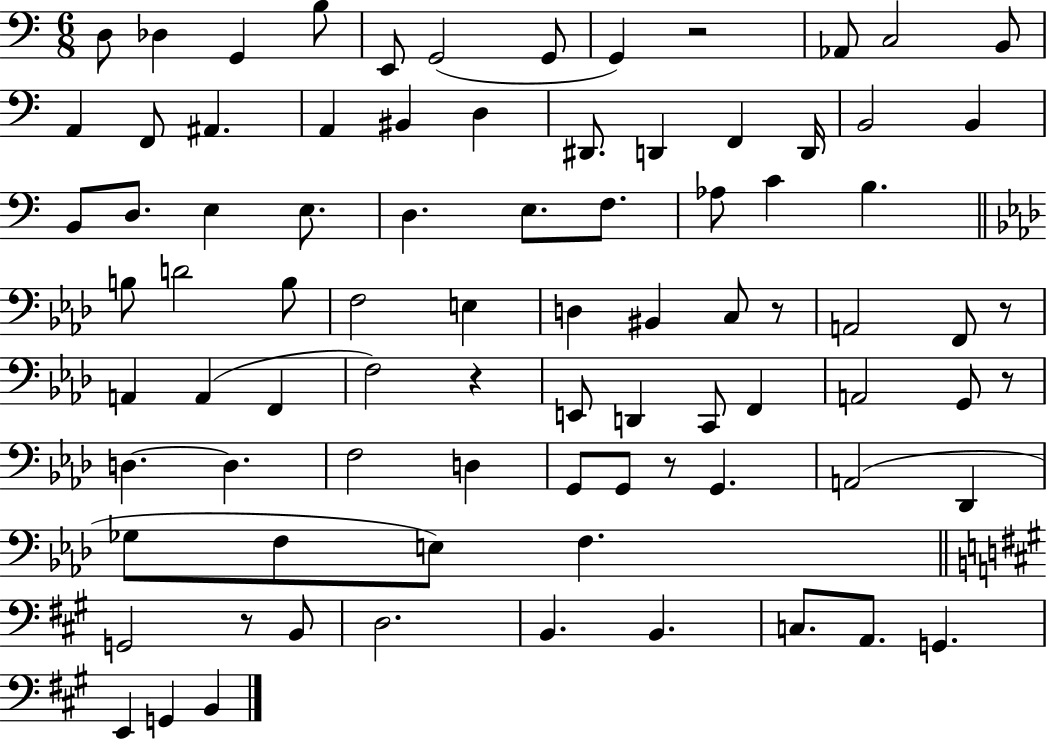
D3/e Db3/q G2/q B3/e E2/e G2/h G2/e G2/q R/h Ab2/e C3/h B2/e A2/q F2/e A#2/q. A2/q B#2/q D3/q D#2/e. D2/q F2/q D2/s B2/h B2/q B2/e D3/e. E3/q E3/e. D3/q. E3/e. F3/e. Ab3/e C4/q B3/q. B3/e D4/h B3/e F3/h E3/q D3/q B#2/q C3/e R/e A2/h F2/e R/e A2/q A2/q F2/q F3/h R/q E2/e D2/q C2/e F2/q A2/h G2/e R/e D3/q. D3/q. F3/h D3/q G2/e G2/e R/e G2/q. A2/h Db2/q Gb3/e F3/e E3/e F3/q. G2/h R/e B2/e D3/h. B2/q. B2/q. C3/e. A2/e. G2/q. E2/q G2/q B2/q